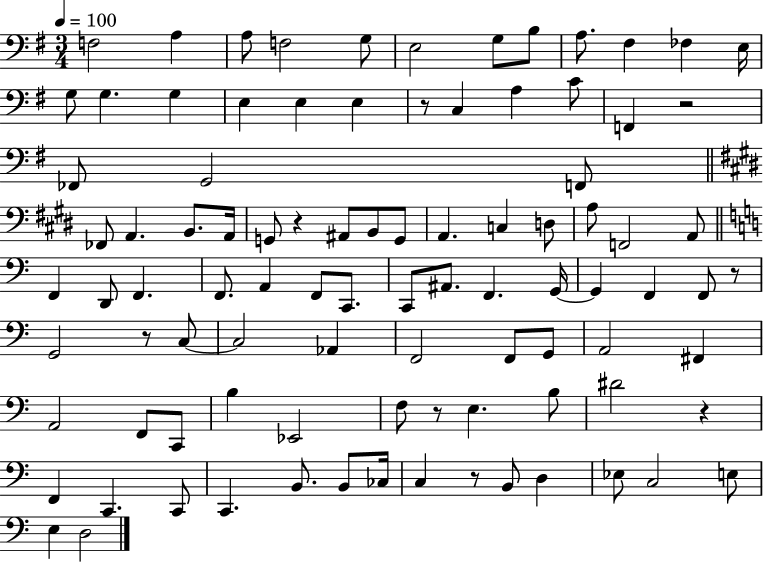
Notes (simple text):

F3/h A3/q A3/e F3/h G3/e E3/h G3/e B3/e A3/e. F#3/q Fb3/q E3/s G3/e G3/q. G3/q E3/q E3/q E3/q R/e C3/q A3/q C4/e F2/q R/h Fb2/e G2/h F2/e Fb2/e A2/q. B2/e. A2/s G2/e R/q A#2/e B2/e G2/e A2/q. C3/q D3/e A3/e F2/h A2/e F2/q D2/e F2/q. F2/e. A2/q F2/e C2/e. C2/e A#2/e. F2/q. G2/s G2/q F2/q F2/e R/e G2/h R/e C3/e C3/h Ab2/q F2/h F2/e G2/e A2/h F#2/q A2/h F2/e C2/e B3/q Eb2/h F3/e R/e E3/q. B3/e D#4/h R/q F2/q C2/q. C2/e C2/q. B2/e. B2/e Cb3/s C3/q R/e B2/e D3/q Eb3/e C3/h E3/e E3/q D3/h